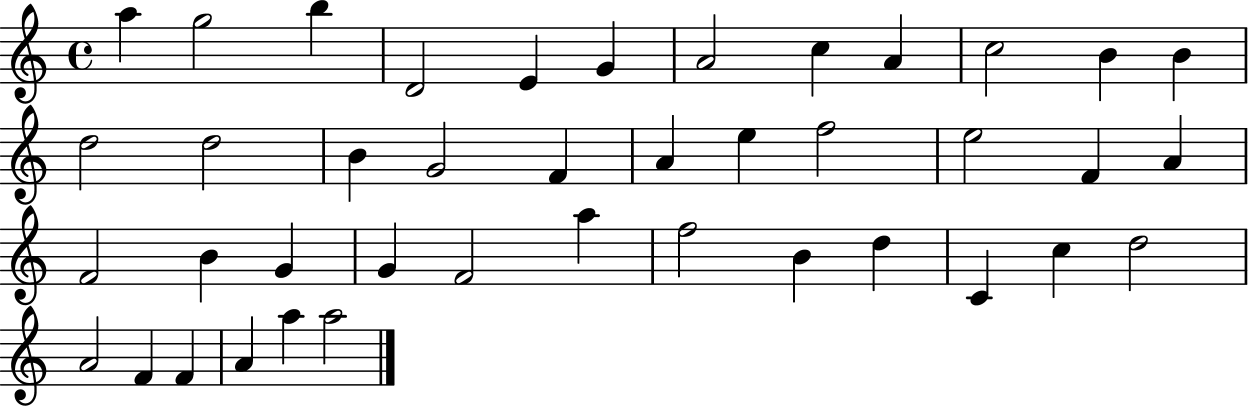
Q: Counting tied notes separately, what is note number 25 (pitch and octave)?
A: B4